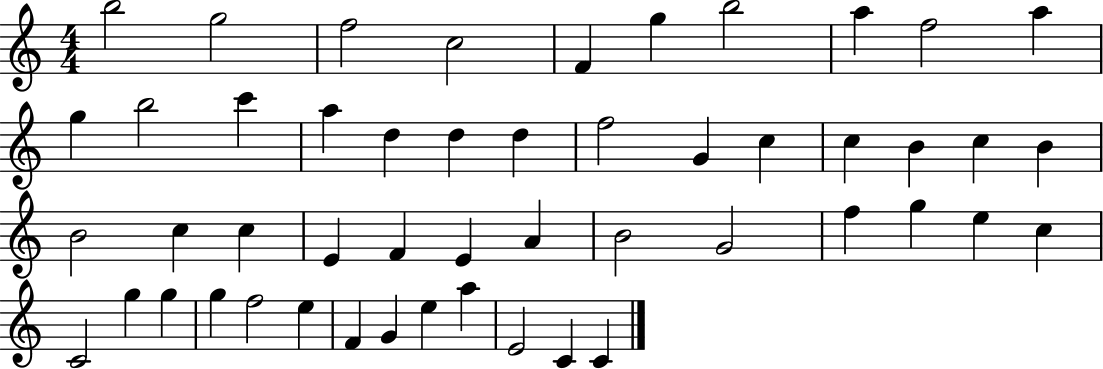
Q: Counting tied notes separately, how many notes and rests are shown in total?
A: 50